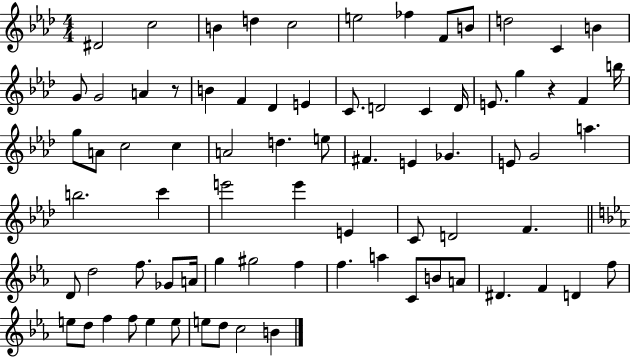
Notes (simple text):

D#4/h C5/h B4/q D5/q C5/h E5/h Fb5/q F4/e B4/e D5/h C4/q B4/q G4/e G4/h A4/q R/e B4/q F4/q Db4/q E4/q C4/e. D4/h C4/q D4/s E4/e. G5/q R/q F4/q B5/s G5/e A4/e C5/h C5/q A4/h D5/q. E5/e F#4/q. E4/q Gb4/q. E4/e G4/h A5/q. B5/h. C6/q E6/h E6/q E4/q C4/e D4/h F4/q. D4/e D5/h F5/e. Gb4/e A4/s G5/q G#5/h F5/q F5/q. A5/q C4/e B4/e A4/e D#4/q. F4/q D4/q F5/e E5/e D5/e F5/q F5/e E5/q E5/e E5/e D5/e C5/h B4/q